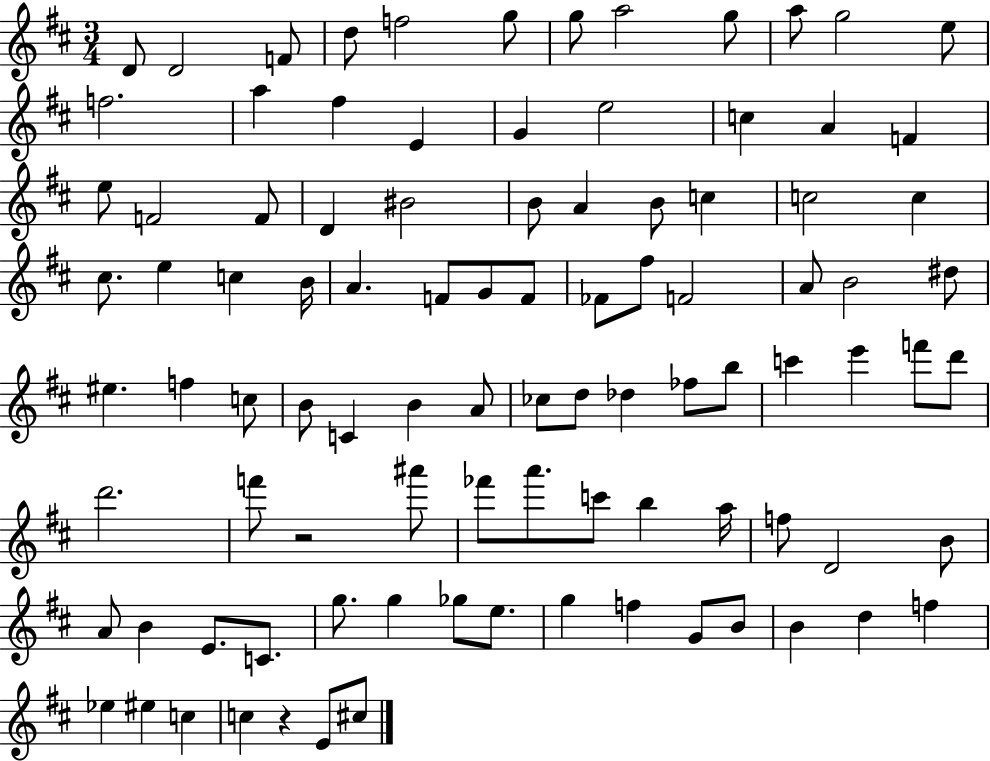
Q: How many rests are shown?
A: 2